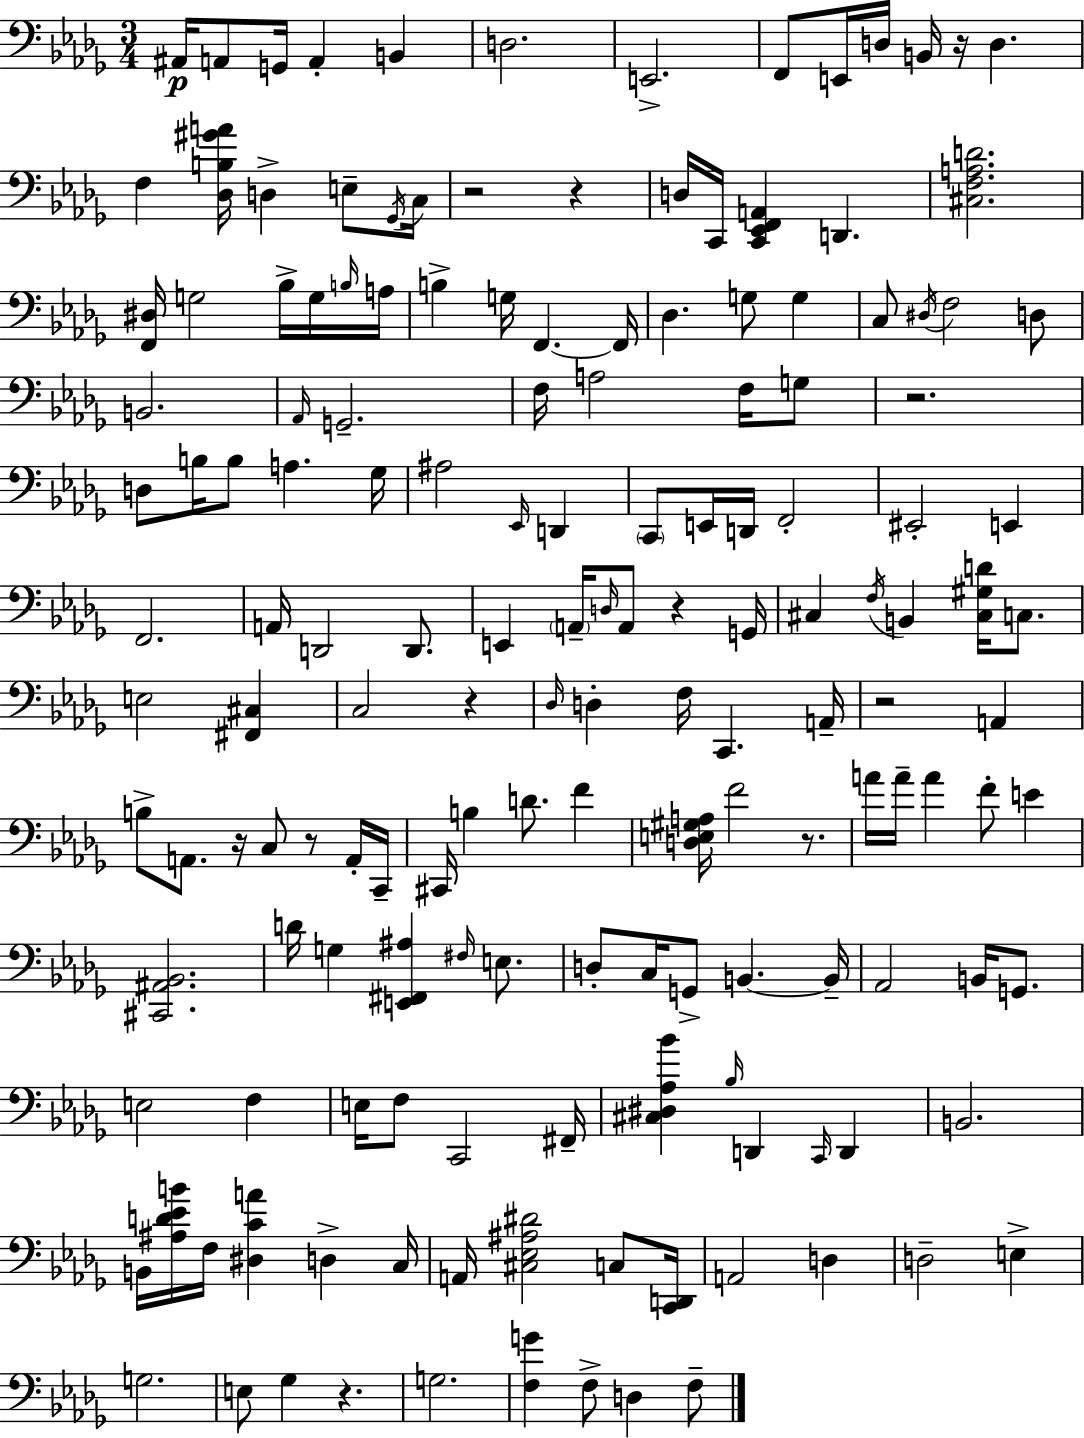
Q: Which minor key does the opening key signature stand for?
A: Bb minor